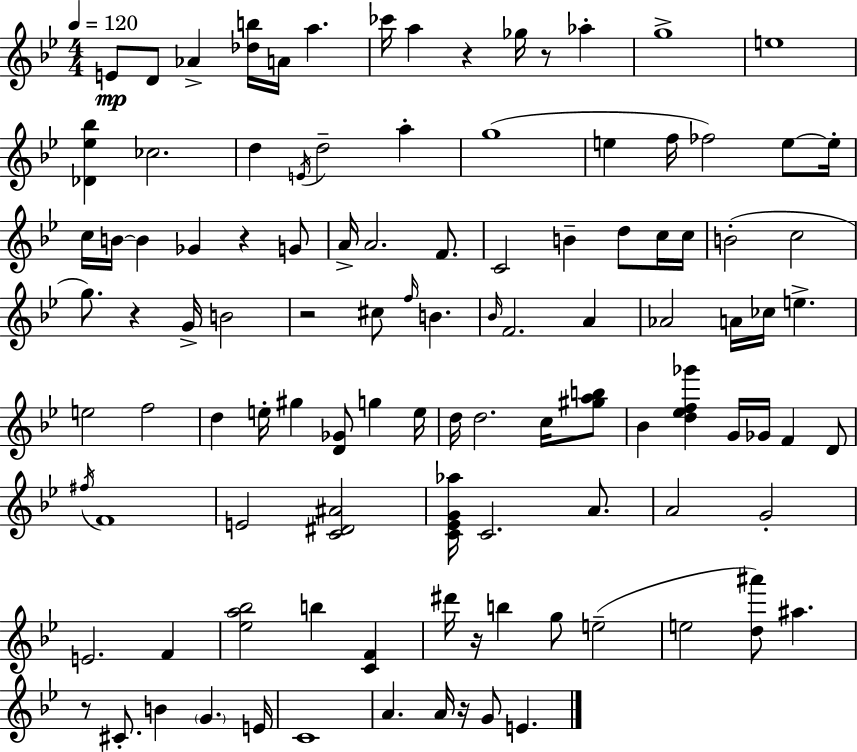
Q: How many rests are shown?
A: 8